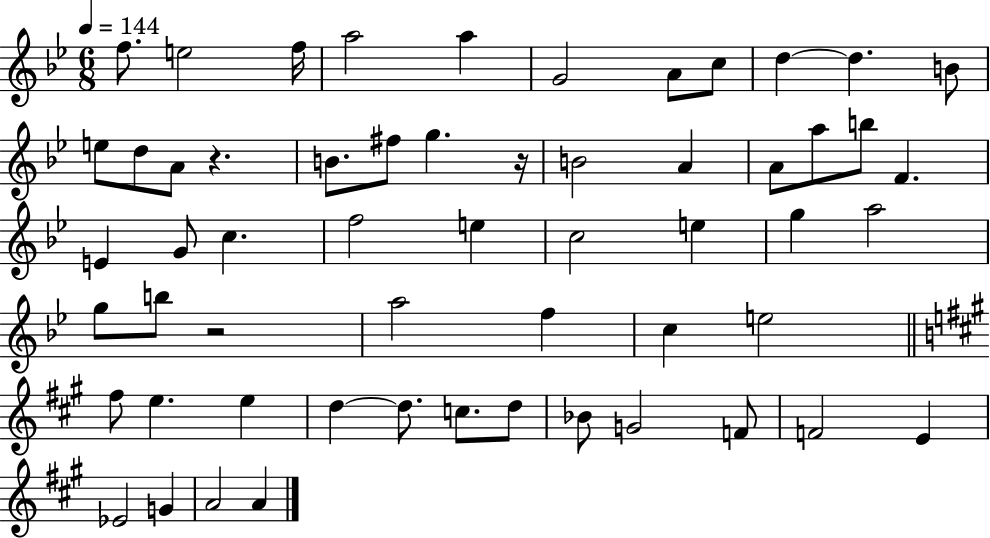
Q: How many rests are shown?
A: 3